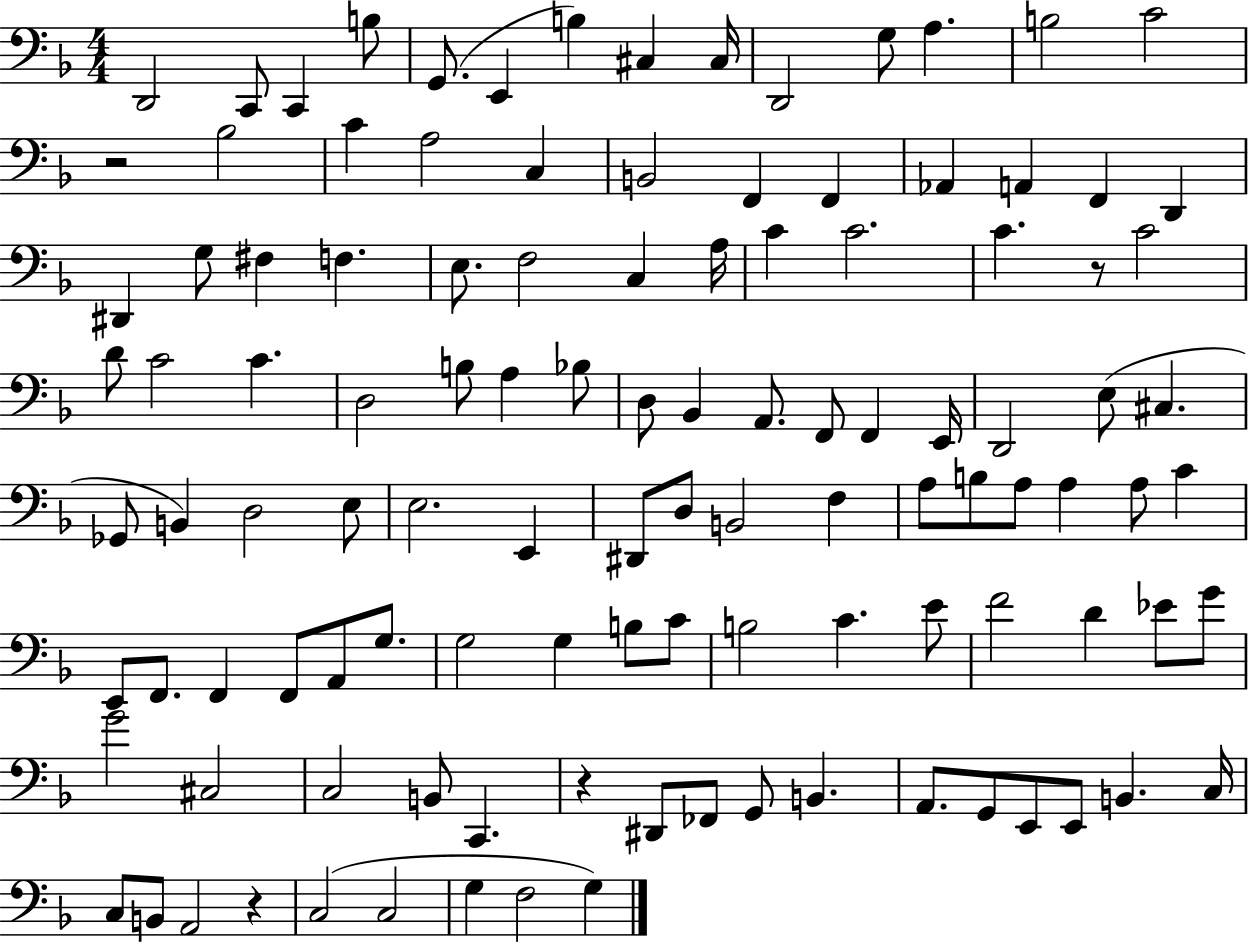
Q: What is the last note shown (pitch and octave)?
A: G3